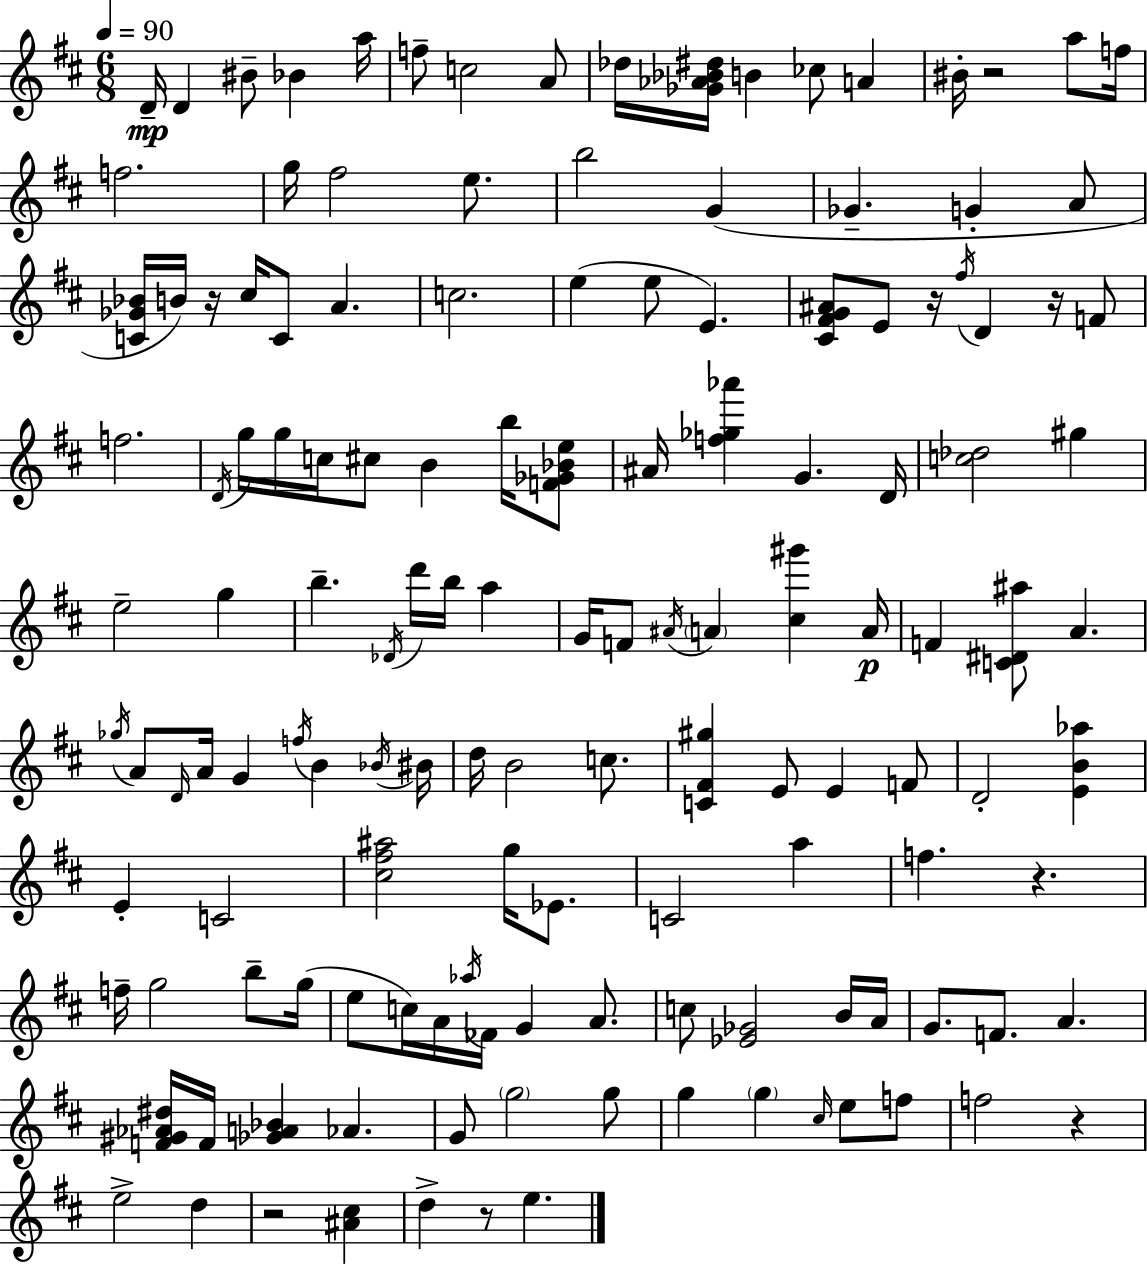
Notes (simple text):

D4/s D4/q B#4/e Bb4/q A5/s F5/e C5/h A4/e Db5/s [Gb4,Ab4,Bb4,D#5]/s B4/q Cb5/e A4/q B#4/s R/h A5/e F5/s F5/h. G5/s F#5/h E5/e. B5/h G4/q Gb4/q. G4/q A4/e [C4,Gb4,Bb4]/s B4/s R/s C#5/s C4/e A4/q. C5/h. E5/q E5/e E4/q. [C#4,F#4,G4,A#4]/e E4/e R/s {F#5/s} D4/q R/s F4/e F5/h. {D4/s} G5/s G5/s C5/s C#5/e B4/q B5/s [F4,Gb4,Bb4,E5]/e A#4/s [F5,Gb5,Ab6]/q G4/q. D4/s [C5,Db5]/h G#5/q E5/h G5/q B5/q. {Db4/s} D6/s B5/s A5/q G4/s F4/e {A#4/s} A4/q [C#5,G#6]/q A4/s F4/q [C4,D#4,A#5]/e A4/q. {Gb5/s} A4/e {D4/s} A4/s G4/q {F5/s} B4/q {Bb4/s} B#4/s D5/s B4/h C5/e. [C4,F#4,G#5]/q E4/e E4/q F4/e D4/h [E4,B4,Ab5]/q E4/q C4/h [C#5,F#5,A#5]/h G5/s Eb4/e. C4/h A5/q F5/q. R/q. F5/s G5/h B5/e G5/s E5/e C5/s A4/s {Ab5/s} Fb4/s G4/q A4/e. C5/e [Eb4,Gb4]/h B4/s A4/s G4/e. F4/e. A4/q. [F4,G#4,Ab4,D#5]/s F4/s [Gb4,A4,Bb4]/q Ab4/q. G4/e G5/h G5/e G5/q G5/q {C#5/s} E5/e F5/e F5/h R/q E5/h D5/q R/h [A#4,C#5]/q D5/q R/e E5/q.